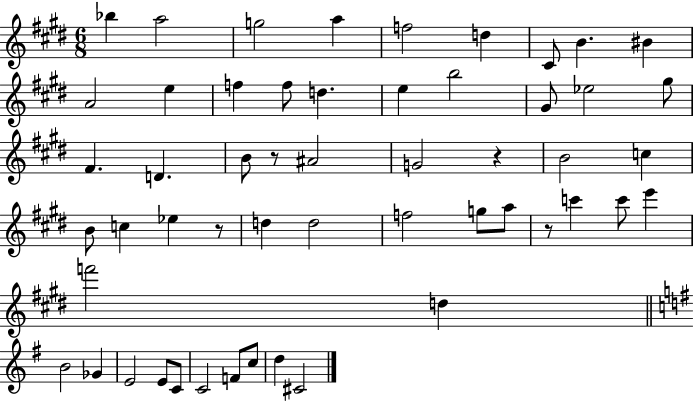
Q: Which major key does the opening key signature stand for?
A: E major